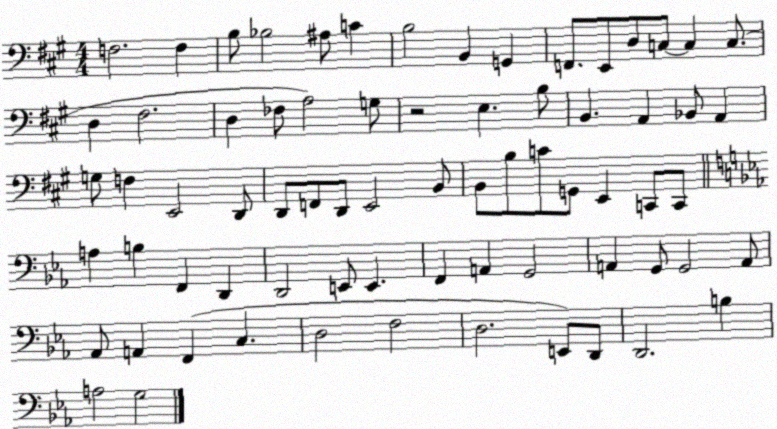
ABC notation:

X:1
T:
M:4/4
L:1/8
K:A clef=bass
=F,6 =F,2 | B, _B,4 ^A, =C2 | B,4 B,,2 =G,,2 | =F,,3/2 E,, D, =C,- =C,2 (=C,3/2 |
D,2 F,6 | D,2 _F, A,4) =G, | z4 E,3 B, | B,,3 A,,2 _B,, A,,2 |
=G, =F,2 E,,4 D,, | D,, =F,, D,, E,,4 B,, | B,, B, =C =G,, E,,2 =C,, =C,, ||
K:Eb clef=bass
=A,2 =B,2 F,,2 D,,2 | D,,4 =E,, =E,,3 | F,,2 =A,,2 G,,4 | =A,,2 G,, G,,4 =A,, |
A,, =A,,2 (F,,2 C,3 | D,4 F,4 | D,6 =E,,) D,, | D,,6 =B,2 |
=A,4 G,4 |]